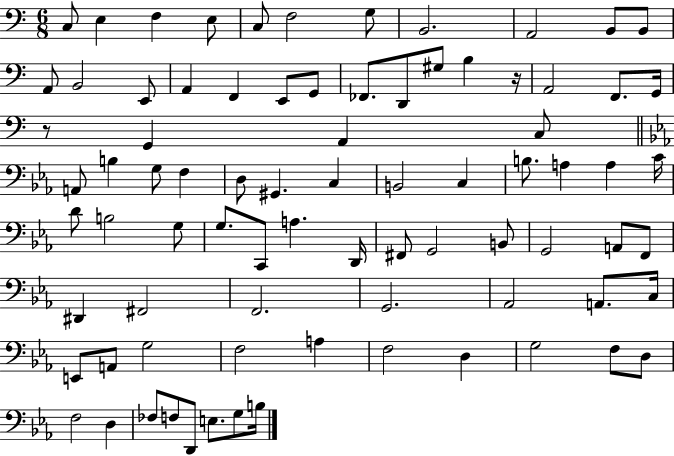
C3/e E3/q F3/q E3/e C3/e F3/h G3/e B2/h. A2/h B2/e B2/e A2/e B2/h E2/e A2/q F2/q E2/e G2/e Fb2/e. D2/e G#3/e B3/q R/s A2/h F2/e. G2/s R/e G2/q A2/q C3/e A2/e B3/q G3/e F3/q D3/e G#2/q. C3/q B2/h C3/q B3/e. A3/q A3/q C4/s D4/e B3/h G3/e G3/e. C2/e A3/q. D2/s F#2/e G2/h B2/e G2/h A2/e F2/e D#2/q F#2/h F2/h. G2/h. Ab2/h A2/e. C3/s E2/e A2/e G3/h F3/h A3/q F3/h D3/q G3/h F3/e D3/e F3/h D3/q Fb3/e F3/e D2/e E3/e. G3/e B3/s